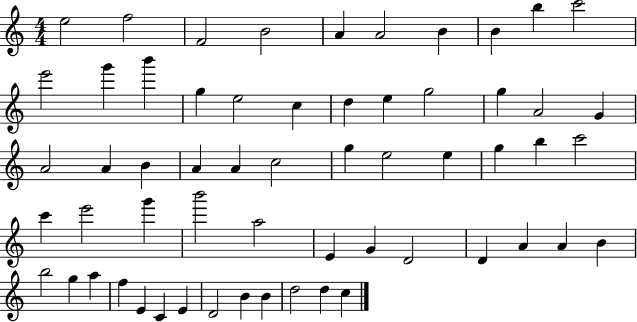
E5/h F5/h F4/h B4/h A4/q A4/h B4/q B4/q B5/q C6/h E6/h G6/q B6/q G5/q E5/h C5/q D5/q E5/q G5/h G5/q A4/h G4/q A4/h A4/q B4/q A4/q A4/q C5/h G5/q E5/h E5/q G5/q B5/q C6/h C6/q E6/h G6/q B6/h A5/h E4/q G4/q D4/h D4/q A4/q A4/q B4/q B5/h G5/q A5/q F5/q E4/q C4/q E4/q D4/h B4/q B4/q D5/h D5/q C5/q